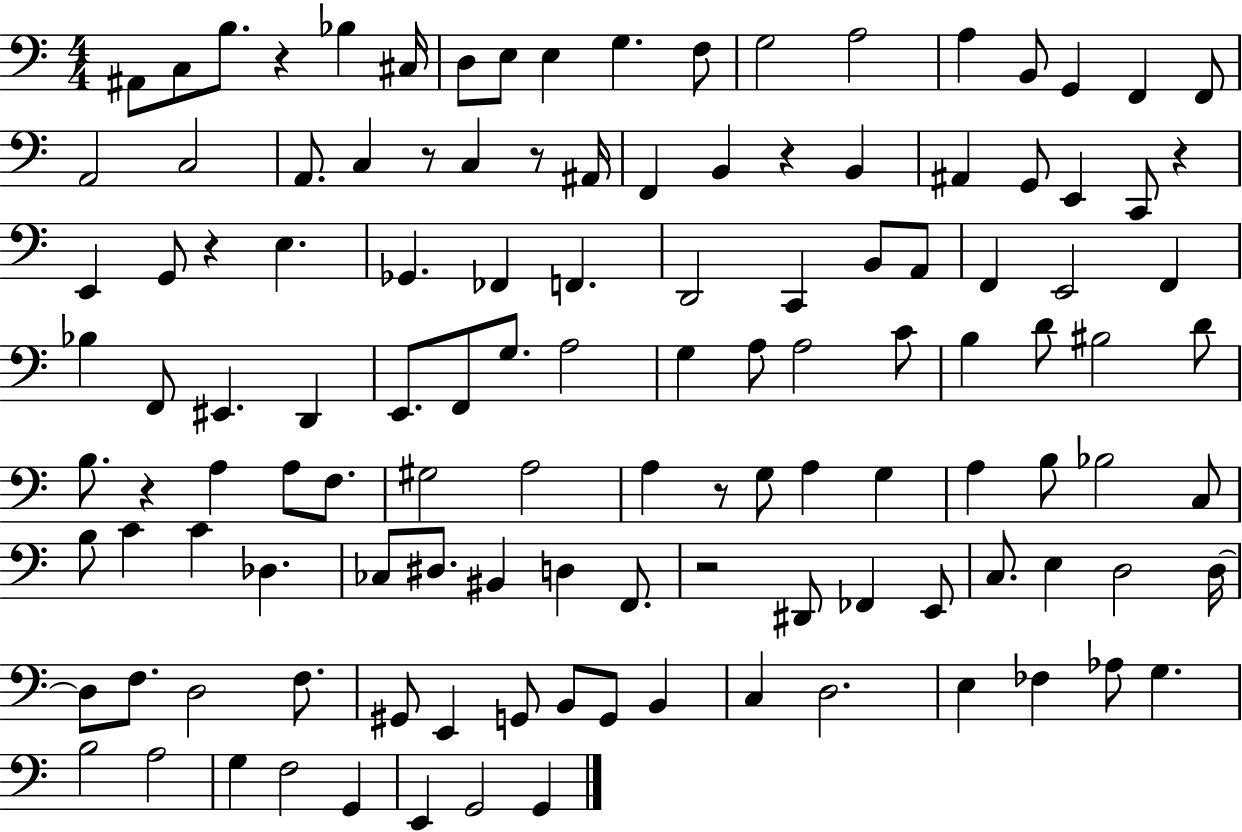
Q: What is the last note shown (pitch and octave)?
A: G2